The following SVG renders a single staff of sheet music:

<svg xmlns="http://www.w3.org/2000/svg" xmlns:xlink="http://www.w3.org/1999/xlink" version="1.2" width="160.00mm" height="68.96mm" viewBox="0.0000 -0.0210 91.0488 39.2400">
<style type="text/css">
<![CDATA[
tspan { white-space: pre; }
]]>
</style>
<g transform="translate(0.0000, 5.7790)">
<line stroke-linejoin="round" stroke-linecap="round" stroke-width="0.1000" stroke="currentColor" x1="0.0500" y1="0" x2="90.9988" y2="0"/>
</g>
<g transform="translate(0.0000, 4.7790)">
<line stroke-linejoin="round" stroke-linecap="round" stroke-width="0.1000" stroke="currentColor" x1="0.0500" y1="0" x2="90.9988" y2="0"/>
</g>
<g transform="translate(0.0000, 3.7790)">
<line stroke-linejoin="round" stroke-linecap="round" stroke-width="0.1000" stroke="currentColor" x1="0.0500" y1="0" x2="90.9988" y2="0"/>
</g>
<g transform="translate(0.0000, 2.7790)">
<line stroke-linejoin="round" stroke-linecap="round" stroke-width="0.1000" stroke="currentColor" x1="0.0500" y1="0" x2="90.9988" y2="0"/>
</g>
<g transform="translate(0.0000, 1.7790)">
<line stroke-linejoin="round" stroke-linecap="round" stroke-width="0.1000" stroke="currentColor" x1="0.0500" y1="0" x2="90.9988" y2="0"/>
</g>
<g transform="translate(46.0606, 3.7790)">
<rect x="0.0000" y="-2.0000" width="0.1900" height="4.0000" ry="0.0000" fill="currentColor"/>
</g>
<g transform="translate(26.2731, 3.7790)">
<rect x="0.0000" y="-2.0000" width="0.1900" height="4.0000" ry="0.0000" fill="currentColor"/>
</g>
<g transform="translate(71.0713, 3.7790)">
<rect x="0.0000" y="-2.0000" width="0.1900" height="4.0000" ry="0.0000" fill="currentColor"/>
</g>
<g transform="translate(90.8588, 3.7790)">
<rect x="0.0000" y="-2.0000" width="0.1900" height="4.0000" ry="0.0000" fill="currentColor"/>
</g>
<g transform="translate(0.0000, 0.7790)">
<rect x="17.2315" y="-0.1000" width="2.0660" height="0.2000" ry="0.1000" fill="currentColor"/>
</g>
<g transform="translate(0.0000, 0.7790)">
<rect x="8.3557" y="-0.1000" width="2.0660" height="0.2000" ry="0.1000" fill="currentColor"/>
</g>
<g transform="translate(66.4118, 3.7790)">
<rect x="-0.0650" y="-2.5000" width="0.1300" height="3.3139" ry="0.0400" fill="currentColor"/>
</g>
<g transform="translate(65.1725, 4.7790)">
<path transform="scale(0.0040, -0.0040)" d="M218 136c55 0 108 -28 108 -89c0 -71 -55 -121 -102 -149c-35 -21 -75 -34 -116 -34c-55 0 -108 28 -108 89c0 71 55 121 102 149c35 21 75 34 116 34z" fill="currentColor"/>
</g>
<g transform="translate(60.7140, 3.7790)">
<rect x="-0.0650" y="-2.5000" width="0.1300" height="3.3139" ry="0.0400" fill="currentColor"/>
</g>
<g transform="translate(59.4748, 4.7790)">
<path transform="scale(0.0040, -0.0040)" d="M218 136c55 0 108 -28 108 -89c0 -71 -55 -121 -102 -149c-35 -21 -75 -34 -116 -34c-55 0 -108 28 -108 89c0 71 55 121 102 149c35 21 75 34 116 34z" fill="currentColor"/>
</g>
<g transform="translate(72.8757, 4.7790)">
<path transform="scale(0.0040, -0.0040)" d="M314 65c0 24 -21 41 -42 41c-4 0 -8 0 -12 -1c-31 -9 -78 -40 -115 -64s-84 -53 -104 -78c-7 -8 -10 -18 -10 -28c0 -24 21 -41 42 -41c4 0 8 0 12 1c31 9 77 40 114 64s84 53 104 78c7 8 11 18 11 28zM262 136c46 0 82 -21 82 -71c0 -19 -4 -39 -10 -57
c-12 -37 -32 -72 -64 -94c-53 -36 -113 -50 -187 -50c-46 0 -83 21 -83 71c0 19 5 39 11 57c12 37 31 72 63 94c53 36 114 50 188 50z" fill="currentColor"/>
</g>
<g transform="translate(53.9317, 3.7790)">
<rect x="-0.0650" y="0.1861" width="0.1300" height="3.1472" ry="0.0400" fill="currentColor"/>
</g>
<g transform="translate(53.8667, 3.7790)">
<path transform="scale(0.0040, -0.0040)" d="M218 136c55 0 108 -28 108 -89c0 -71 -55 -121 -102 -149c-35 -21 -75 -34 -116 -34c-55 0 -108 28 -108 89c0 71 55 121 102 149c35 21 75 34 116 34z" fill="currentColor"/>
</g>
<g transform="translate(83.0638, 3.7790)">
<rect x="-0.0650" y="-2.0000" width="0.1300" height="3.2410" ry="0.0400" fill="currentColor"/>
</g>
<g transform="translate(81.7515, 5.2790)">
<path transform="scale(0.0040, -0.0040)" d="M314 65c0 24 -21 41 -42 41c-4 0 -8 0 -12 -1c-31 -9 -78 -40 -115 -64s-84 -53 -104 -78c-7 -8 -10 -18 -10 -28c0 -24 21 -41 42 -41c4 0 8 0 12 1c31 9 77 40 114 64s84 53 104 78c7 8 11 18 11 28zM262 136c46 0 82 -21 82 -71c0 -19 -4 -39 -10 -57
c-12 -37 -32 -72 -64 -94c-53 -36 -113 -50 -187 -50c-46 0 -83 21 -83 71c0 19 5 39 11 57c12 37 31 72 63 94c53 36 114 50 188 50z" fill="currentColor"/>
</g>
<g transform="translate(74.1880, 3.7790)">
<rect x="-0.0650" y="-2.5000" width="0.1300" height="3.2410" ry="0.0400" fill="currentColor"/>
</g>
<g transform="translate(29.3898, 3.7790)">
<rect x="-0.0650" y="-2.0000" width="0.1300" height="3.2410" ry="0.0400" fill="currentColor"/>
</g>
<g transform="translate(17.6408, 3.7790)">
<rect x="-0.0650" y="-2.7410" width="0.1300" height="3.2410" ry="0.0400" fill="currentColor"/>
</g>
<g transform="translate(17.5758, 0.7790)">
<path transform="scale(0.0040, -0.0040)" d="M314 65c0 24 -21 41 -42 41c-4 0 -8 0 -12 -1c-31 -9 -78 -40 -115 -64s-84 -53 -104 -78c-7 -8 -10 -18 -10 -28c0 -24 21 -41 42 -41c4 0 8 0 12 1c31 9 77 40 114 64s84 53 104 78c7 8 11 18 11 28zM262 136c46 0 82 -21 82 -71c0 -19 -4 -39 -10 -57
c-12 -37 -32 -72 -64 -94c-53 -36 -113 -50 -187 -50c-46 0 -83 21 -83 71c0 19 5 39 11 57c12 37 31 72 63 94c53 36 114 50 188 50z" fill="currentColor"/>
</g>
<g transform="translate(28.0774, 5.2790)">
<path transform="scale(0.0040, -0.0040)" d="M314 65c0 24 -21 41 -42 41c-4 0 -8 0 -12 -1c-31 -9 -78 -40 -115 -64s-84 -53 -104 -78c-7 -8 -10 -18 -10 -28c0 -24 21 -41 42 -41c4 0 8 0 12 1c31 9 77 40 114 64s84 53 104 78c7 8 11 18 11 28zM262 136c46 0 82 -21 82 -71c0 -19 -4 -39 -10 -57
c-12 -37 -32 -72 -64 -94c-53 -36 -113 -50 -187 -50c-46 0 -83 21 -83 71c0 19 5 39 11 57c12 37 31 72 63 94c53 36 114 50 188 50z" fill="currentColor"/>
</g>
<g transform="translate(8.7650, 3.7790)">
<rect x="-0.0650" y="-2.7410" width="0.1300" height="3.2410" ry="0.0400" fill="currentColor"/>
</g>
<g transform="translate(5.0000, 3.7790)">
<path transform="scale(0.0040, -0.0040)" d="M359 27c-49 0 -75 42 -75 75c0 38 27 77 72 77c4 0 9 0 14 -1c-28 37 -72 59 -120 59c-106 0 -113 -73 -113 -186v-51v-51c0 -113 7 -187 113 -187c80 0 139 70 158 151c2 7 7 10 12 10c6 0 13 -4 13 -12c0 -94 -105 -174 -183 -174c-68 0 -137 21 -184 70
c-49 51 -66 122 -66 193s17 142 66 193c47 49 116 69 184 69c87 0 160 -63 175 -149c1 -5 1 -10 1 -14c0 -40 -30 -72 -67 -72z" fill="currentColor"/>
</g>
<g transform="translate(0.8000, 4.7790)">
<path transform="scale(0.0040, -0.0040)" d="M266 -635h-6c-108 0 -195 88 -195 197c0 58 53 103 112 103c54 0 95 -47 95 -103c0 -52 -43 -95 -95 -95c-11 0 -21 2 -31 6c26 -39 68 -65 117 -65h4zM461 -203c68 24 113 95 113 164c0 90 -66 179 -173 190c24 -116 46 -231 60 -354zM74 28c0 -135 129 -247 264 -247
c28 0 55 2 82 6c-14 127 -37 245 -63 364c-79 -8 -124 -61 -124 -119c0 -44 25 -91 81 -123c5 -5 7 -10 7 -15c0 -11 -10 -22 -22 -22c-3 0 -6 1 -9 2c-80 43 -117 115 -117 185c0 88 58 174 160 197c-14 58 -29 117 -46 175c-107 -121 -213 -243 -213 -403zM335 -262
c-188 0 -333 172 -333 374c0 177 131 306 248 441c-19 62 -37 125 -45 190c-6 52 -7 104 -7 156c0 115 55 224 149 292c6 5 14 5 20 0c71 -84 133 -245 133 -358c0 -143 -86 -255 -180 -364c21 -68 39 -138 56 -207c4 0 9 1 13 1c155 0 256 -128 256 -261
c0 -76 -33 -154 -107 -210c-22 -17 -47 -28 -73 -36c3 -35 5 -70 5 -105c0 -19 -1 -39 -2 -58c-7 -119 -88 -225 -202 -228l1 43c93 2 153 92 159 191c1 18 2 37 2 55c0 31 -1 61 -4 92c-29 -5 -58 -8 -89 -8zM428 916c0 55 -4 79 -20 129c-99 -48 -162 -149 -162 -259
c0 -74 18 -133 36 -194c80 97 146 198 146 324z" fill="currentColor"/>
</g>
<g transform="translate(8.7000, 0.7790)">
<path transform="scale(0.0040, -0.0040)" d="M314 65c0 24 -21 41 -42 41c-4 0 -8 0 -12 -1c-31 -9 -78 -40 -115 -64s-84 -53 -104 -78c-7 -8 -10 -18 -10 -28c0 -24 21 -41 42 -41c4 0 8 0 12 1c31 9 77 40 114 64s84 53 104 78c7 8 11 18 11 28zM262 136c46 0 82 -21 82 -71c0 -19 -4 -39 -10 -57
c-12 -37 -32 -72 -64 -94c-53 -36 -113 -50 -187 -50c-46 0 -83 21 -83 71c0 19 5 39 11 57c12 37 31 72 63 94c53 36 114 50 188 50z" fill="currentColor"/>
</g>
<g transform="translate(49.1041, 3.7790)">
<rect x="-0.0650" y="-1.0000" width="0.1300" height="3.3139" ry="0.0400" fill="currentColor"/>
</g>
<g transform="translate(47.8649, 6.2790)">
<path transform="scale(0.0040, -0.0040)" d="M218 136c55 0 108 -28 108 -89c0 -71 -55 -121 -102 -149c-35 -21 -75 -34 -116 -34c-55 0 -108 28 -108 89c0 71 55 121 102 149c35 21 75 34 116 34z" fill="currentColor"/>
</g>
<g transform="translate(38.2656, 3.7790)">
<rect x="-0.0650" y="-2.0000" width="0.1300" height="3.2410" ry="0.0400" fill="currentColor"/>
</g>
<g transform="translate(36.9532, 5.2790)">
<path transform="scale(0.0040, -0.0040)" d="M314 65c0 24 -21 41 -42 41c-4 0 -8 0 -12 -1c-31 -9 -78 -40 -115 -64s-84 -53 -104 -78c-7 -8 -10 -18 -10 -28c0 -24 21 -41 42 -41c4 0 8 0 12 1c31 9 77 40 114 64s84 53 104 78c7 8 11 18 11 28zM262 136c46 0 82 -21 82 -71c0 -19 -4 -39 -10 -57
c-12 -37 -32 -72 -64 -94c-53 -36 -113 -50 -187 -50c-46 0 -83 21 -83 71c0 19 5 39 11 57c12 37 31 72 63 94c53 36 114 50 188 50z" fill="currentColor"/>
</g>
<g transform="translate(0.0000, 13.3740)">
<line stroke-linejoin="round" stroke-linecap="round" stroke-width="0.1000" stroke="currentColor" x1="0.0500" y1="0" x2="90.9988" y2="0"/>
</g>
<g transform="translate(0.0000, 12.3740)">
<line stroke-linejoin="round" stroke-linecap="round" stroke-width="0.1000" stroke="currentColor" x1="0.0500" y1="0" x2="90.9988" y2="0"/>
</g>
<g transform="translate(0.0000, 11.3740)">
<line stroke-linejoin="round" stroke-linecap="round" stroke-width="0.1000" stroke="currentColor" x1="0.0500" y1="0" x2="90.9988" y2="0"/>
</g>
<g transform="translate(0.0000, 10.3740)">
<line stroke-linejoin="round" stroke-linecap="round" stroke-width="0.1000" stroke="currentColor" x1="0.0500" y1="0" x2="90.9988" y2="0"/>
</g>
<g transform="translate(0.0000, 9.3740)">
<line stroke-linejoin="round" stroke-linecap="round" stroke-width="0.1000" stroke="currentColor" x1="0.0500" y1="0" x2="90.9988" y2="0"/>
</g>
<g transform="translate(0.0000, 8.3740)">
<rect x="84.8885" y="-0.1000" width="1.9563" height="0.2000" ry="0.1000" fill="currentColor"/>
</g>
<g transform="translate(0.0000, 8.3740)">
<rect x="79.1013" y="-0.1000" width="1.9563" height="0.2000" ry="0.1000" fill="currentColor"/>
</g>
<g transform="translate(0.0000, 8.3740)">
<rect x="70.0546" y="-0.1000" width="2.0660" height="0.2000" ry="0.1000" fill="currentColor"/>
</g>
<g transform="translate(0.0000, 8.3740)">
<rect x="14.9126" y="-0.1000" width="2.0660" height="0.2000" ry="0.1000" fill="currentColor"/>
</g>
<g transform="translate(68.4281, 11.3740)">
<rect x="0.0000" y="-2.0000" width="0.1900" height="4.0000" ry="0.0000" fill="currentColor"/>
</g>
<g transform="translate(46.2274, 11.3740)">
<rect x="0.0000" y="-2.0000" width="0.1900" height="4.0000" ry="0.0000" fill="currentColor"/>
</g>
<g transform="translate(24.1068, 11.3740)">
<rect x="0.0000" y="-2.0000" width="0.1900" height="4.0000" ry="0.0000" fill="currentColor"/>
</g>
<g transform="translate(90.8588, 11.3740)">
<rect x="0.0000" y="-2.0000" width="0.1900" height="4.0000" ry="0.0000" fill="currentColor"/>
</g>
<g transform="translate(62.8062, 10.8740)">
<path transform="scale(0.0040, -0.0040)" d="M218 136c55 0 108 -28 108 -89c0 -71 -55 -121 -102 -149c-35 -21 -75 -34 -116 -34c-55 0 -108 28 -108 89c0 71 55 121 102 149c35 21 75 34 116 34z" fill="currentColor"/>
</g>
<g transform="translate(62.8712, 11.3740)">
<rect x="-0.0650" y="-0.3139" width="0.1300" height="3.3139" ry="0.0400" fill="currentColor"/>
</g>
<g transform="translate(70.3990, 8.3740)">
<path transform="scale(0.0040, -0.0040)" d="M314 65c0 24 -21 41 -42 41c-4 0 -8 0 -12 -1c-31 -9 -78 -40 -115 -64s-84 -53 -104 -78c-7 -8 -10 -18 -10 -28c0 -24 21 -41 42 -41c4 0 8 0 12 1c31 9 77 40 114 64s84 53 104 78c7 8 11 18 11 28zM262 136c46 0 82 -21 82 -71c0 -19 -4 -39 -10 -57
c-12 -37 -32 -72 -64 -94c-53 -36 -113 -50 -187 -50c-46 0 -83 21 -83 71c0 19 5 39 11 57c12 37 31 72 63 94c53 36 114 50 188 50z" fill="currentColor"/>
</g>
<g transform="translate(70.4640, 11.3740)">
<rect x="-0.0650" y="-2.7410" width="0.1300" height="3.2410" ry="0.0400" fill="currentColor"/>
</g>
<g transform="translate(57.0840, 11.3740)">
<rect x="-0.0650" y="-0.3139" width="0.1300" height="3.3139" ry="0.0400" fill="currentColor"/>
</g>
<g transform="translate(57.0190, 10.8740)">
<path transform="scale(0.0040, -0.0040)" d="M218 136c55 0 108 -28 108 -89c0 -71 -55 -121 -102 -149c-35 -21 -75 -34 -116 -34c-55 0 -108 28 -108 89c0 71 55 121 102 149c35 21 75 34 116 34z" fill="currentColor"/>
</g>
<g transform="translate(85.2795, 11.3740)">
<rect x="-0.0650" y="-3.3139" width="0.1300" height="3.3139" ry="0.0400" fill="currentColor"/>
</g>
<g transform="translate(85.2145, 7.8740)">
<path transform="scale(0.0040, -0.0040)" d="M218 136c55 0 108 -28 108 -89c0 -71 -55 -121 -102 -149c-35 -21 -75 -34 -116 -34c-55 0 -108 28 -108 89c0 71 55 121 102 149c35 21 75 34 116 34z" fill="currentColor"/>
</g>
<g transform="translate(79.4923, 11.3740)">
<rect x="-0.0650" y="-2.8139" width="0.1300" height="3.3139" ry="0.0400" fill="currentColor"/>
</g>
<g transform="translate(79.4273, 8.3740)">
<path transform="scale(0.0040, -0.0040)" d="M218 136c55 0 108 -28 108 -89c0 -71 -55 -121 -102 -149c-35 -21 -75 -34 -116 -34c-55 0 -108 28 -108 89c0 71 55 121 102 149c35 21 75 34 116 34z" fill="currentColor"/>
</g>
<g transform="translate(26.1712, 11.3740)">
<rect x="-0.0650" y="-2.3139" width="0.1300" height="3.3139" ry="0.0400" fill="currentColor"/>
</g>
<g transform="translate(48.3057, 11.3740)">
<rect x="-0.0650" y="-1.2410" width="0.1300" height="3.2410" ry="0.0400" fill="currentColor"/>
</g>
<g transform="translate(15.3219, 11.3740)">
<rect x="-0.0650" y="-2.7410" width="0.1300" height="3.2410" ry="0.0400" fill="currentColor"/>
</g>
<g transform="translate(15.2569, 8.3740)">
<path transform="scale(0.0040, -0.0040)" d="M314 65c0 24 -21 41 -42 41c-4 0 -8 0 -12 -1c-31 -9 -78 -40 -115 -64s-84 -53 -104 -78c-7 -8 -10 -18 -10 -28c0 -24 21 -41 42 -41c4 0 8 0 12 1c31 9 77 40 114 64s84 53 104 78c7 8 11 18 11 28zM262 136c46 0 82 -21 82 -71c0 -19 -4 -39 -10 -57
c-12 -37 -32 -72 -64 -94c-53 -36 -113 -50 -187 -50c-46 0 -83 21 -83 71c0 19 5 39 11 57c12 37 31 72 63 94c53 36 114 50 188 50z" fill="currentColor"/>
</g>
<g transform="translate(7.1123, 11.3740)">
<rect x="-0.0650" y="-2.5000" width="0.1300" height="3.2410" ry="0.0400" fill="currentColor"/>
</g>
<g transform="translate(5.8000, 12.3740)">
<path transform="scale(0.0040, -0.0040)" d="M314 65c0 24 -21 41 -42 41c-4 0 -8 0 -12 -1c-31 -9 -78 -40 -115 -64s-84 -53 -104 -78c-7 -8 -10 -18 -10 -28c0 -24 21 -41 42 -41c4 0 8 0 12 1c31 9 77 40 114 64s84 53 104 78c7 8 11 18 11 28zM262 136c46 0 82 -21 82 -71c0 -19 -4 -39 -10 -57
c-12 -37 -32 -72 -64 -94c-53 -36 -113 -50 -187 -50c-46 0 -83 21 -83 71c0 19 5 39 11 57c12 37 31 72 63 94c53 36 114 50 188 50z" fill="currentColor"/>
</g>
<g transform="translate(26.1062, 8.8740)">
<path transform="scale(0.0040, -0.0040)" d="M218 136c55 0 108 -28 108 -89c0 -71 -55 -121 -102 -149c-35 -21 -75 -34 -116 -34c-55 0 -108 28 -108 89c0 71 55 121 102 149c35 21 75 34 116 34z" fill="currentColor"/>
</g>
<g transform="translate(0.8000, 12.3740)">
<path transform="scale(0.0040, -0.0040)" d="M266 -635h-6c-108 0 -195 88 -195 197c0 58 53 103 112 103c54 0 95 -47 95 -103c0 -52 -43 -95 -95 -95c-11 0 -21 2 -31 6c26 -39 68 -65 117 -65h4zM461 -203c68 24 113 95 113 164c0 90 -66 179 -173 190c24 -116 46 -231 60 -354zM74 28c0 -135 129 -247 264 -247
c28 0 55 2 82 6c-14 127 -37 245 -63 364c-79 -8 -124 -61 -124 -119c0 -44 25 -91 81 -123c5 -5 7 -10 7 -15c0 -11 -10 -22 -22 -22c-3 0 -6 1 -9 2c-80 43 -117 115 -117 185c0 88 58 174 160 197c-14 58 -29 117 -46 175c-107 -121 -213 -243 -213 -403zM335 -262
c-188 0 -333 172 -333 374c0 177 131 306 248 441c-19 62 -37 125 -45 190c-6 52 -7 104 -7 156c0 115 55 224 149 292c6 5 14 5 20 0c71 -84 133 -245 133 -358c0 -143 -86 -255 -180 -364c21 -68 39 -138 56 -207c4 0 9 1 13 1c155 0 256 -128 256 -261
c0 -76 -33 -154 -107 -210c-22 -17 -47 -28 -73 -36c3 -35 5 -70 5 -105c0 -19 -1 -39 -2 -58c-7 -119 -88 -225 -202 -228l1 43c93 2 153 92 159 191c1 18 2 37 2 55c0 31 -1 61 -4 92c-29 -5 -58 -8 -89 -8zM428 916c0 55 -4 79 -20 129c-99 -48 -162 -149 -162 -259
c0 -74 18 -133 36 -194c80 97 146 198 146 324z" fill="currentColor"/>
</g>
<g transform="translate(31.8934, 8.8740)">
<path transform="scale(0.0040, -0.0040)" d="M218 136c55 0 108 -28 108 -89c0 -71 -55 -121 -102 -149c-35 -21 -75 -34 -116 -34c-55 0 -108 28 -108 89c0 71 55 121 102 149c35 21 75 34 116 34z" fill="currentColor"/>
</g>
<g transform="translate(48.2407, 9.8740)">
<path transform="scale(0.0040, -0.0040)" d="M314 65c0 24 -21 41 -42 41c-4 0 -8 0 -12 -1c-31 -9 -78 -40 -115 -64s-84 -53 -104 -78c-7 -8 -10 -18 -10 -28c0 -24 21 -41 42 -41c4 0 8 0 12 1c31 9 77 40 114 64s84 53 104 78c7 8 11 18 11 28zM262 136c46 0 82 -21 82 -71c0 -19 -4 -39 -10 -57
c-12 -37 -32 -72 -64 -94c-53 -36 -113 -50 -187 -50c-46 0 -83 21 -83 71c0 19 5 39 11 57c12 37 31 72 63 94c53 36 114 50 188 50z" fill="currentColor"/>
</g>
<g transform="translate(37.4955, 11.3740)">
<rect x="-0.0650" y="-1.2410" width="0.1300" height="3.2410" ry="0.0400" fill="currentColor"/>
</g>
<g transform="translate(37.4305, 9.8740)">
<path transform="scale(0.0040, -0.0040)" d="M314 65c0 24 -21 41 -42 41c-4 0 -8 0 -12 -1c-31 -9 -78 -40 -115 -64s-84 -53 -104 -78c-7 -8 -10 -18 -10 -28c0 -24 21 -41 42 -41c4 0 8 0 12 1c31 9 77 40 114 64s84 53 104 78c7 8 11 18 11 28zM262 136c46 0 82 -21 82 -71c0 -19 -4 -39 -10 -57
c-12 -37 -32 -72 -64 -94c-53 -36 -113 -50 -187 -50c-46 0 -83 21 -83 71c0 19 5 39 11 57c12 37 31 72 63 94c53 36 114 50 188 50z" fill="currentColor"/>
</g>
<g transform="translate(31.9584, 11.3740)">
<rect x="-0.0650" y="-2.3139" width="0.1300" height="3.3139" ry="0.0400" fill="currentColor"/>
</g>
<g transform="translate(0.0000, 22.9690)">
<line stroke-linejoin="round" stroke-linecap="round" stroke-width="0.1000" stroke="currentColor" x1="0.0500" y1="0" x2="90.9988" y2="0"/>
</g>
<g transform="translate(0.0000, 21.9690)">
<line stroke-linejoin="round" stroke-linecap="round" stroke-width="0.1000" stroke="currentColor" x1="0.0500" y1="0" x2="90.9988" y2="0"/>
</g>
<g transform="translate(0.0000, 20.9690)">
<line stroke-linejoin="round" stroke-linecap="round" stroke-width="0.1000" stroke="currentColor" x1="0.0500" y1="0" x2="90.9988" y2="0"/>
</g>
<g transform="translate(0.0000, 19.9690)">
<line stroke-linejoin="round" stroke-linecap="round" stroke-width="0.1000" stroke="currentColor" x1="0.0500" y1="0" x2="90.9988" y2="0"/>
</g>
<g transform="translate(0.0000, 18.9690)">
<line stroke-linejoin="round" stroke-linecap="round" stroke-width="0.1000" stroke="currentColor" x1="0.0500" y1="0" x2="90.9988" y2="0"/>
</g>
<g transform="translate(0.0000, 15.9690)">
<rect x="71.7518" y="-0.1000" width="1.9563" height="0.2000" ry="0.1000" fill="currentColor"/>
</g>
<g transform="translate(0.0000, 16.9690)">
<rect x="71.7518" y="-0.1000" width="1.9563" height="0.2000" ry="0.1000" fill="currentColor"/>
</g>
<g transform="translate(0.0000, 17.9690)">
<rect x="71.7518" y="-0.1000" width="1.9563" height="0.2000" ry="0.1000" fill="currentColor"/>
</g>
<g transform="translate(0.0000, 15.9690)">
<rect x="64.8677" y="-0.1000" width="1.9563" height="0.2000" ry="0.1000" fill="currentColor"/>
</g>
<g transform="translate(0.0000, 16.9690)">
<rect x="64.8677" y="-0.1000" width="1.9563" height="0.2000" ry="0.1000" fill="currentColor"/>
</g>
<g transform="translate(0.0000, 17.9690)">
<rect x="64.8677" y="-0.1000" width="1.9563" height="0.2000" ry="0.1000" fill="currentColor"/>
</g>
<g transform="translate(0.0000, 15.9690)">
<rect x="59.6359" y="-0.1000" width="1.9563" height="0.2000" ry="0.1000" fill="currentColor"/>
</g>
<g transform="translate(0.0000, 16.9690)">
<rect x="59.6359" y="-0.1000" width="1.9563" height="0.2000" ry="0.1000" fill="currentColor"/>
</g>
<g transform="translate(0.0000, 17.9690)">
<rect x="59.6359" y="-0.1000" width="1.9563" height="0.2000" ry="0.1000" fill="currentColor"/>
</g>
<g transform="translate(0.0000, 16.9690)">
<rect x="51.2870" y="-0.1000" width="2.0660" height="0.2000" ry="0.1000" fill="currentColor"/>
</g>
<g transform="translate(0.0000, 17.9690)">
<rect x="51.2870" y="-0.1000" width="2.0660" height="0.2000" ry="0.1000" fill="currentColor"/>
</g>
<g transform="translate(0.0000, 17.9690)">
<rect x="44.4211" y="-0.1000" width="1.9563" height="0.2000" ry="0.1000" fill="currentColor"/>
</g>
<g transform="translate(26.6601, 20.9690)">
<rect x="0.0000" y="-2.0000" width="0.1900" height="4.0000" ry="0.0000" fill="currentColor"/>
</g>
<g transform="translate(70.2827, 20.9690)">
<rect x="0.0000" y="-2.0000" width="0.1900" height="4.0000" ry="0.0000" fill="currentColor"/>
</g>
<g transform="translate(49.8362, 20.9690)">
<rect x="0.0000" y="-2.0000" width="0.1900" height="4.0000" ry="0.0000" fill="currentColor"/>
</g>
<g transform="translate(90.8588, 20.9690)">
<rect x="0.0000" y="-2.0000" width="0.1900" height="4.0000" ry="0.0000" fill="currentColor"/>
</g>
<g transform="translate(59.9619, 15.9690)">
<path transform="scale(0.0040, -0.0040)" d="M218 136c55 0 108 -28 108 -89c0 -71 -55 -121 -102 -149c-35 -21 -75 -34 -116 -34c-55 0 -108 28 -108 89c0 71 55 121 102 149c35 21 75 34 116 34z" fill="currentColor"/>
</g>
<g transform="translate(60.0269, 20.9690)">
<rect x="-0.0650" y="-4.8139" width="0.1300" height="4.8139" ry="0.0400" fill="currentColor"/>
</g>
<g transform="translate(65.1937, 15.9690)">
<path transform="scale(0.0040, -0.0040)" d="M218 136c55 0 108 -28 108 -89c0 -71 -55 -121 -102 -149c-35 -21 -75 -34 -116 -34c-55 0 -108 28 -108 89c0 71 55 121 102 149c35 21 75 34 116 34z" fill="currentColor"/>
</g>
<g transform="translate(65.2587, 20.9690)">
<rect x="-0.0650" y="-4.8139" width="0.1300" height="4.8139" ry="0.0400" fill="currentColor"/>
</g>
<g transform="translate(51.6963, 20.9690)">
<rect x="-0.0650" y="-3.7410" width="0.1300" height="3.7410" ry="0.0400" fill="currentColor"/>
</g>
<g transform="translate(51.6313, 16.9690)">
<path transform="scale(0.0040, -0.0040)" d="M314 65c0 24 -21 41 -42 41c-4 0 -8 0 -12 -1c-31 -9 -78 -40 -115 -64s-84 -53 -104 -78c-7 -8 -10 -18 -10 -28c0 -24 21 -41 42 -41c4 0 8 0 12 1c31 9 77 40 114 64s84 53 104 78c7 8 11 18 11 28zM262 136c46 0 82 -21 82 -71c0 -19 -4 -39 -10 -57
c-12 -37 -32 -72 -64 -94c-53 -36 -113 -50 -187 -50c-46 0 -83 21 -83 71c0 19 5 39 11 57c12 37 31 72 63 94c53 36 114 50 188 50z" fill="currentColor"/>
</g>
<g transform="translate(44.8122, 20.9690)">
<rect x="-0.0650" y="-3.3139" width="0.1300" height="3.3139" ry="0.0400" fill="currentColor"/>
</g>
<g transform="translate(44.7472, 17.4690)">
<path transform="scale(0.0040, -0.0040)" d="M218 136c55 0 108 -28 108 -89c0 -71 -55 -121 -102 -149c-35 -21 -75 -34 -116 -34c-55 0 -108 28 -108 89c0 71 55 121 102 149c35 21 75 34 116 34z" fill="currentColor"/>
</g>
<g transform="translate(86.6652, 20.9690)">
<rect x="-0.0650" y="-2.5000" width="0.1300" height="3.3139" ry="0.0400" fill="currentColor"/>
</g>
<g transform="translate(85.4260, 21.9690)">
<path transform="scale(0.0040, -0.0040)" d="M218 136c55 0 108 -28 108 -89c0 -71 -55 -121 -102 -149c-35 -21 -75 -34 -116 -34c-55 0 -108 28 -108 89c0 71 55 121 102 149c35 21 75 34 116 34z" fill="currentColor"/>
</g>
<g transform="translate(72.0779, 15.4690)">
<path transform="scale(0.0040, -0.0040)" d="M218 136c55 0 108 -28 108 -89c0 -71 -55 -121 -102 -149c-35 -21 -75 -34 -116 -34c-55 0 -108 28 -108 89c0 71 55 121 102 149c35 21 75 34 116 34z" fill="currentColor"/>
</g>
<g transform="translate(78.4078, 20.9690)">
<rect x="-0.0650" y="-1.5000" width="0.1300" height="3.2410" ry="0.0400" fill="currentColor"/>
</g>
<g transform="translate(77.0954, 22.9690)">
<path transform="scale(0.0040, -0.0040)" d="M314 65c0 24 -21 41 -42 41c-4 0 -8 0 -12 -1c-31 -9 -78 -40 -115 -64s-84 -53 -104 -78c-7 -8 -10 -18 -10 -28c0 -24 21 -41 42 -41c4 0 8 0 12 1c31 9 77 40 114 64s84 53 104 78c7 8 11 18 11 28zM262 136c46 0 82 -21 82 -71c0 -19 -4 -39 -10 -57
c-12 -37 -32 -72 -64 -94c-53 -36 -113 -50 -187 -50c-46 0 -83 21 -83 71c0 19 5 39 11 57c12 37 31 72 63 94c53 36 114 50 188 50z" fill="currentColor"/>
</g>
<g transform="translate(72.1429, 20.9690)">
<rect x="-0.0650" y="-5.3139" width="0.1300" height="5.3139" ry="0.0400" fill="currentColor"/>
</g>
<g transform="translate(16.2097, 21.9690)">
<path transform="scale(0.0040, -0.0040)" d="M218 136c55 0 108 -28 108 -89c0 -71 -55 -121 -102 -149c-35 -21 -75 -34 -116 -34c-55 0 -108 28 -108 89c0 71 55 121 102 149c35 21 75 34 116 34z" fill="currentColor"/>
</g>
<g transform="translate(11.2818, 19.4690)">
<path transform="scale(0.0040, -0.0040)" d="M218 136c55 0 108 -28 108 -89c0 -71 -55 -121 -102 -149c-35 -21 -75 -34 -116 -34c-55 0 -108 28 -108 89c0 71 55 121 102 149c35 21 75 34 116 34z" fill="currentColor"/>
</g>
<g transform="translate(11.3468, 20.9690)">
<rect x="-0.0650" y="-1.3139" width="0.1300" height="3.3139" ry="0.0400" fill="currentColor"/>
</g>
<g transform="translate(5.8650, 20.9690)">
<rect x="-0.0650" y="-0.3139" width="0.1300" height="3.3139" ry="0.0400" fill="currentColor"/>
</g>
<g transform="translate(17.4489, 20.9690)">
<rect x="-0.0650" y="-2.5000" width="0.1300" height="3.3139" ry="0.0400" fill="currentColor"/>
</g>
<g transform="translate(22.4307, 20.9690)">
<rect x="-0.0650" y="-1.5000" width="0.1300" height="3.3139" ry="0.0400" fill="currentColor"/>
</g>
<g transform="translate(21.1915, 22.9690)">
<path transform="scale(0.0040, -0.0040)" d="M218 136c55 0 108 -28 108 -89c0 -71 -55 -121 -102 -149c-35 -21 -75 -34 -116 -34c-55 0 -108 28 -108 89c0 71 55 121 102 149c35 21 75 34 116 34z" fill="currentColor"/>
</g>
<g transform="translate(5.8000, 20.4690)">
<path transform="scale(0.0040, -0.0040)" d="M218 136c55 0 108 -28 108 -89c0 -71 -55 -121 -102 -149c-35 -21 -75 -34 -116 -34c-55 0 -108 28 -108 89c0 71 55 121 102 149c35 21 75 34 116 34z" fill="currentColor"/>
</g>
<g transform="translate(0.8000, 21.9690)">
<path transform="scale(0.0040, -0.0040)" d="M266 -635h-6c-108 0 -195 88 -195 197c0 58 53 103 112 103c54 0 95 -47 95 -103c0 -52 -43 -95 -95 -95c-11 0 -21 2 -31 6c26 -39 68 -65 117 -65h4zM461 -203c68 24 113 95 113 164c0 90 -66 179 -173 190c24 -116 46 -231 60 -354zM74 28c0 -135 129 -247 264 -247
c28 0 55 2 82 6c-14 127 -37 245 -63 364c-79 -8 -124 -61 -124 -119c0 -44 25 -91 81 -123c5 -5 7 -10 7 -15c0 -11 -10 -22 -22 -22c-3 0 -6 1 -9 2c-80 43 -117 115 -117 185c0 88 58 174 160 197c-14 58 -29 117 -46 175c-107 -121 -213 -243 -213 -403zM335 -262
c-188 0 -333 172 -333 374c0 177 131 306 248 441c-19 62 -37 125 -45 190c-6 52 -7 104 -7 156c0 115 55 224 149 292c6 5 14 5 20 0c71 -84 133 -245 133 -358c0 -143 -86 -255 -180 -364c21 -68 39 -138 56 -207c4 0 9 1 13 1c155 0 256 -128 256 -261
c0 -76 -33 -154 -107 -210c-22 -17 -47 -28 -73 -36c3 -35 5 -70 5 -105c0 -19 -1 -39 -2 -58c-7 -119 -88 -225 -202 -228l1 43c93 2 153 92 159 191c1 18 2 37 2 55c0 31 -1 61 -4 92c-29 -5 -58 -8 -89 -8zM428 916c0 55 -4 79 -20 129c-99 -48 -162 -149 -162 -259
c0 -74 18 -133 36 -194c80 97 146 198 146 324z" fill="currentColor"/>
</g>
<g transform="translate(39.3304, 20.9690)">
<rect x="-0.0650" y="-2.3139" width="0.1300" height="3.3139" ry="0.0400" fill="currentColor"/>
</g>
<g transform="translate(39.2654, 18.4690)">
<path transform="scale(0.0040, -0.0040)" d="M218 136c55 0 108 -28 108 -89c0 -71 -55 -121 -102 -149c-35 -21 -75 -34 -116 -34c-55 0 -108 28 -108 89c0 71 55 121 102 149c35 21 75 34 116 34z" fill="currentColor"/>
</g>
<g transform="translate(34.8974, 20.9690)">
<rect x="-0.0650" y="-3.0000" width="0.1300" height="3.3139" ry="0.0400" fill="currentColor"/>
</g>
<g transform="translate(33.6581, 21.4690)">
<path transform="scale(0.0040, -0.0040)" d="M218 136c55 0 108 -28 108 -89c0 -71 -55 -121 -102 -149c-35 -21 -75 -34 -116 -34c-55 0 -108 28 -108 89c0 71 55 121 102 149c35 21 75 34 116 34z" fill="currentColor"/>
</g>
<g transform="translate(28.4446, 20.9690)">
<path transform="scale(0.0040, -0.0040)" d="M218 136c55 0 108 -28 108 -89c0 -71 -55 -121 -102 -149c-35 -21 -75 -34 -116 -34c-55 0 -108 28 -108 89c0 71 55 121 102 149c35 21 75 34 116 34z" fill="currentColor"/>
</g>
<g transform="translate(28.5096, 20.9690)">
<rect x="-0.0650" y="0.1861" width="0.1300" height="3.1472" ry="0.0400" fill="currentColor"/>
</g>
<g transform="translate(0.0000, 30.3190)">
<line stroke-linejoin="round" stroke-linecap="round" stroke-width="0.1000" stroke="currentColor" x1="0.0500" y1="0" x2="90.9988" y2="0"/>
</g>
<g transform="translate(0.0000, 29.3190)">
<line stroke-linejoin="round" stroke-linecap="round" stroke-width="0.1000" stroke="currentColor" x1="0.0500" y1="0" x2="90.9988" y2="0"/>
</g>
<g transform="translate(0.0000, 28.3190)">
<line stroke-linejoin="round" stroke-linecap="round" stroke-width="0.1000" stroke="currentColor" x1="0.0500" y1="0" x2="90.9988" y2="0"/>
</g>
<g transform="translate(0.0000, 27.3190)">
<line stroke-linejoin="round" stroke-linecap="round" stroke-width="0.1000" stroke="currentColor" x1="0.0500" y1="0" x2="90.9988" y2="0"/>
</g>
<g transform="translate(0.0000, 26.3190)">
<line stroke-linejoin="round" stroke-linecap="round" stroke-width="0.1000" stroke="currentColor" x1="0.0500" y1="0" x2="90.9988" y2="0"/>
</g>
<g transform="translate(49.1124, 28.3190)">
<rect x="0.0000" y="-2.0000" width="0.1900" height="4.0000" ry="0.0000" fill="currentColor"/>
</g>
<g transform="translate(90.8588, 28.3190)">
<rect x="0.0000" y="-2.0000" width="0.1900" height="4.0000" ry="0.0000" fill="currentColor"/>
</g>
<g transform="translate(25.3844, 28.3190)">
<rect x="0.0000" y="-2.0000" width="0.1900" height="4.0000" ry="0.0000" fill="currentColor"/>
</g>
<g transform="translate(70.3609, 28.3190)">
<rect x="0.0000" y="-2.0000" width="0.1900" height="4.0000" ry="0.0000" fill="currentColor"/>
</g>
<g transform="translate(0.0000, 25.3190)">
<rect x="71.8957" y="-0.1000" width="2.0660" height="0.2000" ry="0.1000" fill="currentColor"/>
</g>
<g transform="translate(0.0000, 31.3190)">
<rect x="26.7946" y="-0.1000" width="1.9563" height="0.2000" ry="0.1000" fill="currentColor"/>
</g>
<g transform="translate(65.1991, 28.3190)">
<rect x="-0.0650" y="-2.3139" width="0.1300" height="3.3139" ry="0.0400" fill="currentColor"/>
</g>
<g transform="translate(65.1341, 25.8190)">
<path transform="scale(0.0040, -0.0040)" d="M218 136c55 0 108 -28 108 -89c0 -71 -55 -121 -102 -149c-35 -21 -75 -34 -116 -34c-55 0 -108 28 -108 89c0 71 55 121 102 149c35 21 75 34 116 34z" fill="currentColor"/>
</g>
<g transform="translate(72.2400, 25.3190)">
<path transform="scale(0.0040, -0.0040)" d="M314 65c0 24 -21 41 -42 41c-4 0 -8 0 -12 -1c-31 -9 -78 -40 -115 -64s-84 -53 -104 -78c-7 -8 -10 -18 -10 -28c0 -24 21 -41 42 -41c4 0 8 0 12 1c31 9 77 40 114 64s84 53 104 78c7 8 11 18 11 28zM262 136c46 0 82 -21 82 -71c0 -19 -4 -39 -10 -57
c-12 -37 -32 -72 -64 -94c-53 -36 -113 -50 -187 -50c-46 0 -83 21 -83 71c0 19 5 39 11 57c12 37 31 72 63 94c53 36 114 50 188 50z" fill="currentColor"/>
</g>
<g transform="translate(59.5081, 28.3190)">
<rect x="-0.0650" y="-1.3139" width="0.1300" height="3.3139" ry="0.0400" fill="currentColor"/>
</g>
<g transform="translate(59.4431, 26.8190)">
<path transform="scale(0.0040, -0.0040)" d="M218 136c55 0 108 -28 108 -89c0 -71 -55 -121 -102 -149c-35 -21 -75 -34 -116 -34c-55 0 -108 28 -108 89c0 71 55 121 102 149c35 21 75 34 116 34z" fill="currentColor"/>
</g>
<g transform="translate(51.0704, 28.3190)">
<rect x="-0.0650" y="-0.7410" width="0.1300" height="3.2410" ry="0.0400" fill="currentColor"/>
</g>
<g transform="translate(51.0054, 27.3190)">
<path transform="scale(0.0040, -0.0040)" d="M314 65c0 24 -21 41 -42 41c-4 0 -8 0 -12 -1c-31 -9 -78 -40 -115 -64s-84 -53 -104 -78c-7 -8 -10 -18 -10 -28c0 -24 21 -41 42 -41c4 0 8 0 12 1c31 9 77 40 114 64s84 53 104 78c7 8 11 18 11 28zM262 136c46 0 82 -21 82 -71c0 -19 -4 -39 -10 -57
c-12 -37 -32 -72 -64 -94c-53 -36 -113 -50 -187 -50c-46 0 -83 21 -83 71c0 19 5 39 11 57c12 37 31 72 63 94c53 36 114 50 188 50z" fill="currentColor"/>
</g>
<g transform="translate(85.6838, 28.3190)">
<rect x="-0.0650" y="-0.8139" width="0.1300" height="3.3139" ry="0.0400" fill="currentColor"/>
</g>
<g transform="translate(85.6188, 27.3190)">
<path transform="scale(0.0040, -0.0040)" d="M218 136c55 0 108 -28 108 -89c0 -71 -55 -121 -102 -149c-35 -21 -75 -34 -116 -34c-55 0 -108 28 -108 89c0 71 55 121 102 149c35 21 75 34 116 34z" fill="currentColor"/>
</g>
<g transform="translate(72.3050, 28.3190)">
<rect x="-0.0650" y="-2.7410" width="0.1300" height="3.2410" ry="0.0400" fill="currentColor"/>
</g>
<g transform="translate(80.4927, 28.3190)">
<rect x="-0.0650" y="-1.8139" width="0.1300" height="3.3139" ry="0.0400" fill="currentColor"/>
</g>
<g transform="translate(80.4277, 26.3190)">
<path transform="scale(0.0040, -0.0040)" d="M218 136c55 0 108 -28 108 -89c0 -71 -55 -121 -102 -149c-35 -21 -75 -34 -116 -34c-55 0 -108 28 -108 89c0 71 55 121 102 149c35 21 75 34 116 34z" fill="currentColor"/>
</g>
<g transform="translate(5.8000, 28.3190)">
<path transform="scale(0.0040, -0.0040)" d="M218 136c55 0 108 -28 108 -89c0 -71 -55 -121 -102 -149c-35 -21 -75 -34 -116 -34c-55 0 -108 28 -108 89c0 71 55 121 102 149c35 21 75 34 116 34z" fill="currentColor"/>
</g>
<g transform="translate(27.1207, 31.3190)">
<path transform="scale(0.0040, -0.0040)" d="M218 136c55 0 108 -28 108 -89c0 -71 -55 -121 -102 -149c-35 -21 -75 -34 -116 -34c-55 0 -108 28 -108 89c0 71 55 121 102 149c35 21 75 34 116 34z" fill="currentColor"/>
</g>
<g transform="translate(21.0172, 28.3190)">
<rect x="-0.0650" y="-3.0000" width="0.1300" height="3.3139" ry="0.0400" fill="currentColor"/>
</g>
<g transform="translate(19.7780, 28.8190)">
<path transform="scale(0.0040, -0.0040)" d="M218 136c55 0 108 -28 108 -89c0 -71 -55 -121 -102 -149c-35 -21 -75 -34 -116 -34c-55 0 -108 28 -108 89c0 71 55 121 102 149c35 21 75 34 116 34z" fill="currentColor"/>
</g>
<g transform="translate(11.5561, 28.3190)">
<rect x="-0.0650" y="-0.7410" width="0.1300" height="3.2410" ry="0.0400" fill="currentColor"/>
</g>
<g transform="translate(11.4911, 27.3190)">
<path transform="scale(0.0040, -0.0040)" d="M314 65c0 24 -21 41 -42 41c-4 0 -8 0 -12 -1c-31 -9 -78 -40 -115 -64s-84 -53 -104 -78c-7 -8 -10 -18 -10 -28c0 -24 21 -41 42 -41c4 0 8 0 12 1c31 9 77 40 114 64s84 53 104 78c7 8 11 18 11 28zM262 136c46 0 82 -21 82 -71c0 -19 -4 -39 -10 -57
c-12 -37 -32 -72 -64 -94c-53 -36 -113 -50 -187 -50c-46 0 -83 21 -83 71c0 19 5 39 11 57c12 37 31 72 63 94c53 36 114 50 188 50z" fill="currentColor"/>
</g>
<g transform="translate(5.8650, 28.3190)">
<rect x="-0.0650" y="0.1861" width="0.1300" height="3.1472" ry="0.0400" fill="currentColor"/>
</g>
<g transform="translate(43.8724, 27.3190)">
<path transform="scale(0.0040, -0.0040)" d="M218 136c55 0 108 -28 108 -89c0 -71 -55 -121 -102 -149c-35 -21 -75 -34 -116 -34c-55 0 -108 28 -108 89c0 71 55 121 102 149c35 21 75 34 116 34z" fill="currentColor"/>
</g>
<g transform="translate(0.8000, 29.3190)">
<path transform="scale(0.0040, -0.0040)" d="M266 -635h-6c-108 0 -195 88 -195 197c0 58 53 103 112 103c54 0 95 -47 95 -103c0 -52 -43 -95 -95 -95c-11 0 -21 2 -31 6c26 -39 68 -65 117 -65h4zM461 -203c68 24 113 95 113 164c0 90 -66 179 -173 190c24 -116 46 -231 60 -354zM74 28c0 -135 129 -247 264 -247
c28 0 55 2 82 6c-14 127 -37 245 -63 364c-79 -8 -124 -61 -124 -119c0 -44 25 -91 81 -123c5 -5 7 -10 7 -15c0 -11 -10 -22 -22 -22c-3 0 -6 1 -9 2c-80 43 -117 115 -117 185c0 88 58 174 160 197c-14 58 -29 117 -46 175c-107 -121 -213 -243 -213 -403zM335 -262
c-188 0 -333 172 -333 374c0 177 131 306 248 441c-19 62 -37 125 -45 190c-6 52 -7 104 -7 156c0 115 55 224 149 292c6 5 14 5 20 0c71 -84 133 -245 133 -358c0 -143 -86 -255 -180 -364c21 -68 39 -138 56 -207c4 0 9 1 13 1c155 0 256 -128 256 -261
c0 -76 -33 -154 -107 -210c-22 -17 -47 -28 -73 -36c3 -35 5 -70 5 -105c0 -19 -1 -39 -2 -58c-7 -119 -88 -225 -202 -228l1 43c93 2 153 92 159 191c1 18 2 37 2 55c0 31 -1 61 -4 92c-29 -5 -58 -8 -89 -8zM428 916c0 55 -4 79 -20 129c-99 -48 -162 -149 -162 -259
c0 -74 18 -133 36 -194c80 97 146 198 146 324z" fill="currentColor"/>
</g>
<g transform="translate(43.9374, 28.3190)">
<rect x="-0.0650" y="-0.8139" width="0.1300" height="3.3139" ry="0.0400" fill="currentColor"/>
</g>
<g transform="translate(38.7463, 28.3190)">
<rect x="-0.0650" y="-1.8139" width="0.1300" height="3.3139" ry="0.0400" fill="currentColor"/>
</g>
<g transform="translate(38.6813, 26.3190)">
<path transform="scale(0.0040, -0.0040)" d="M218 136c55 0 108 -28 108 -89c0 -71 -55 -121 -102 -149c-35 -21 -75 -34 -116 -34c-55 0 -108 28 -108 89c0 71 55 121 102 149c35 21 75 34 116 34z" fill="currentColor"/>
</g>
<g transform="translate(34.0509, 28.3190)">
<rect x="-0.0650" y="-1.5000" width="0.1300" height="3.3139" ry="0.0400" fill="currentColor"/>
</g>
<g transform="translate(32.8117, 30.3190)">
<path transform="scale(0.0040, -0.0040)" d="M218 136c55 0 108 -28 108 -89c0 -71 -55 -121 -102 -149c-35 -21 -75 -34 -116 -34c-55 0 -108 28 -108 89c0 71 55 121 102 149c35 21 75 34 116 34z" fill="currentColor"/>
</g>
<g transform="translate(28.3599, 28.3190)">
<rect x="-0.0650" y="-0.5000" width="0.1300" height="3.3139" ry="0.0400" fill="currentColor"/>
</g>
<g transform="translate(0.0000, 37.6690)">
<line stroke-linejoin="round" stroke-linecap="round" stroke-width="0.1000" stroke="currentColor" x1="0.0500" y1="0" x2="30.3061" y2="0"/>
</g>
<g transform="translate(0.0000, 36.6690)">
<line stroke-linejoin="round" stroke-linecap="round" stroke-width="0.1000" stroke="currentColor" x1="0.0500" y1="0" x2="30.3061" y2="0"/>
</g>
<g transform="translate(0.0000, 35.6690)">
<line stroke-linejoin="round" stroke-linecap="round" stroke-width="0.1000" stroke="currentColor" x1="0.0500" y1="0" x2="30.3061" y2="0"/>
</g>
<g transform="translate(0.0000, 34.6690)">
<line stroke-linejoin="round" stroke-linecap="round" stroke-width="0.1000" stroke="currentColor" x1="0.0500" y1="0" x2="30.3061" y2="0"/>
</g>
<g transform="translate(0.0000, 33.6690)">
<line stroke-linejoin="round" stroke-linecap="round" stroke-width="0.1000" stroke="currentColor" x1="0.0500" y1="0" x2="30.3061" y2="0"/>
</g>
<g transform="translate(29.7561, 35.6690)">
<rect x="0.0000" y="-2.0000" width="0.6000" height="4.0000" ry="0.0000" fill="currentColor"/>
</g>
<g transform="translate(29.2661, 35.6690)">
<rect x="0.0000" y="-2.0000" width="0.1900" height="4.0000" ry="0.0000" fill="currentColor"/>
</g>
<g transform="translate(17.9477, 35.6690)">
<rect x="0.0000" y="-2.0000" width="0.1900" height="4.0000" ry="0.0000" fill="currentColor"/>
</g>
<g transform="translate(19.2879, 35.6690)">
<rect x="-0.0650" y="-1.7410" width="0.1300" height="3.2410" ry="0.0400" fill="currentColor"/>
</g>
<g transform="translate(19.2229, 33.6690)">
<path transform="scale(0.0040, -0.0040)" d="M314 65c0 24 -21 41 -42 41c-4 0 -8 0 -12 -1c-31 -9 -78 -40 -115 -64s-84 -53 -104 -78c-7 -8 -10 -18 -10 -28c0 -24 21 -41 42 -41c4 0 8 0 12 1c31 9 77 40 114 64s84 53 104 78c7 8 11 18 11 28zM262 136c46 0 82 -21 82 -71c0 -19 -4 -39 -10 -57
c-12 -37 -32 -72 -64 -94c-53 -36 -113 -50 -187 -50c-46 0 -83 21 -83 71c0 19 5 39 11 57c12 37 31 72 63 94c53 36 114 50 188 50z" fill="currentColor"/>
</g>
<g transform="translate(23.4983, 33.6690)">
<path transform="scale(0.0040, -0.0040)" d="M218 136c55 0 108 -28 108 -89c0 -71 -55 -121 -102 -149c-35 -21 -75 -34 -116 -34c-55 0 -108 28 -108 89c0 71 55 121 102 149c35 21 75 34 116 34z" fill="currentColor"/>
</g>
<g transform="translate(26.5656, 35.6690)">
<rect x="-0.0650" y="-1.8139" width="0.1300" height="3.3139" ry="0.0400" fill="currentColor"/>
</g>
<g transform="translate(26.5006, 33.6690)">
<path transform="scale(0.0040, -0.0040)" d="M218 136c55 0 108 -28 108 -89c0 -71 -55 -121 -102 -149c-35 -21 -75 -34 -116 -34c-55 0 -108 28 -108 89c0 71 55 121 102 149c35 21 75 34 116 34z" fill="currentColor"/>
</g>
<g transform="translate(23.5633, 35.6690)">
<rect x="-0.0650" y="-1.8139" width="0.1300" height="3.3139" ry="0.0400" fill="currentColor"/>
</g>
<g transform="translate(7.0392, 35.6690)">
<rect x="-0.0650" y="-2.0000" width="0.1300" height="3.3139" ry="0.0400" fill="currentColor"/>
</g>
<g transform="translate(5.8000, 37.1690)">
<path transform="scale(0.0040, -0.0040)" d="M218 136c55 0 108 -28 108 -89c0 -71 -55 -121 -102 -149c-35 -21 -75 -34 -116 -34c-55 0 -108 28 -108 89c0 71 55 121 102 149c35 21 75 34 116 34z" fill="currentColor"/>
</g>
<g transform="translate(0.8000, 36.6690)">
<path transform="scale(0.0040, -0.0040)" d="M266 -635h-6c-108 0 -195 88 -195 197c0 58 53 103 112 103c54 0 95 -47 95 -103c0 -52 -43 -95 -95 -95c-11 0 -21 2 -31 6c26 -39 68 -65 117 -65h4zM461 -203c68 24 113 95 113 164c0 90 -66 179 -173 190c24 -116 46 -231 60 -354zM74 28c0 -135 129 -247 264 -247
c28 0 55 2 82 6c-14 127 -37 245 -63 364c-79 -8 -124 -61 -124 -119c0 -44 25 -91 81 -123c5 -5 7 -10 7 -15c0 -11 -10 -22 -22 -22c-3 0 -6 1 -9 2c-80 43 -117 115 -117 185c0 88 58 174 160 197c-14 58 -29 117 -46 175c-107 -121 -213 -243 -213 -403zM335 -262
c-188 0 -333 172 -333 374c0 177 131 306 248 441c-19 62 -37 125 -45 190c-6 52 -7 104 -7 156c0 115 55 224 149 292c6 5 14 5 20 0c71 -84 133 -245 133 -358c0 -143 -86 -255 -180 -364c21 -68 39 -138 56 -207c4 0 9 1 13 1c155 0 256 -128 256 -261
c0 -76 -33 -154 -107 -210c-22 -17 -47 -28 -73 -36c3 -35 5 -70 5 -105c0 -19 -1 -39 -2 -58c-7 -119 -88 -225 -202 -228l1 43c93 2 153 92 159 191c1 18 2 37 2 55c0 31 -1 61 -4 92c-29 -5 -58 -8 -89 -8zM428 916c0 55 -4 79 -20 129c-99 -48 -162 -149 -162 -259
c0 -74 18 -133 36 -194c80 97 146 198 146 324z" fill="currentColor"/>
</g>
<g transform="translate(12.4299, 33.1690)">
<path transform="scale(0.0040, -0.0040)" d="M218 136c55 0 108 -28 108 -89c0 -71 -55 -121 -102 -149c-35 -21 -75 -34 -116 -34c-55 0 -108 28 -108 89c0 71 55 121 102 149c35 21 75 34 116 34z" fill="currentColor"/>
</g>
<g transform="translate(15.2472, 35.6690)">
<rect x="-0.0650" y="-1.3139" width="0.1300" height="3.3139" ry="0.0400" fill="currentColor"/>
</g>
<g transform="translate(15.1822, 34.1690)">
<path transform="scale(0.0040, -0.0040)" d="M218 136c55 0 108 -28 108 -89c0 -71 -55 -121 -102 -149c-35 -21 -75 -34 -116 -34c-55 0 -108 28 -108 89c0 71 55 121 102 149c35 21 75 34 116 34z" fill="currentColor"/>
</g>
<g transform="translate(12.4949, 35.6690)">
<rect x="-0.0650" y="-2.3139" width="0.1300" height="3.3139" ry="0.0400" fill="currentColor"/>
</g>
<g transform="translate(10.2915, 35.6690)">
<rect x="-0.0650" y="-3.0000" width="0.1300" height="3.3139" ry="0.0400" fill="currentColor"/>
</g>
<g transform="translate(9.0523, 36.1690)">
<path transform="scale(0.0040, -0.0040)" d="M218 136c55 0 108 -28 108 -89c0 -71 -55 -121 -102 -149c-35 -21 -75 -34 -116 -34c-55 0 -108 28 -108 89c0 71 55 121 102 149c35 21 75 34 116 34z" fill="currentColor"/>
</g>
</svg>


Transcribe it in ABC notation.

X:1
T:
M:C
L:1/8
K:C
a4 a4 | F4 F4 | D2 B2 G2 G2 | G4 F4 |
G4 a4 | g2 g2 e4 | e4 c2 c2 | a4 a2 b2 |
c2 e2 G2 E2 | B2 A2 g2 b2 | c'4 e'2 e'2 | f'2 E4 G2 |
B2 d4 A2 | C2 E2 f2 d2 | d4 e2 g2 | a4 f2 d2 |
F2 A2 g2 e2 | f4 f2 f2 |]